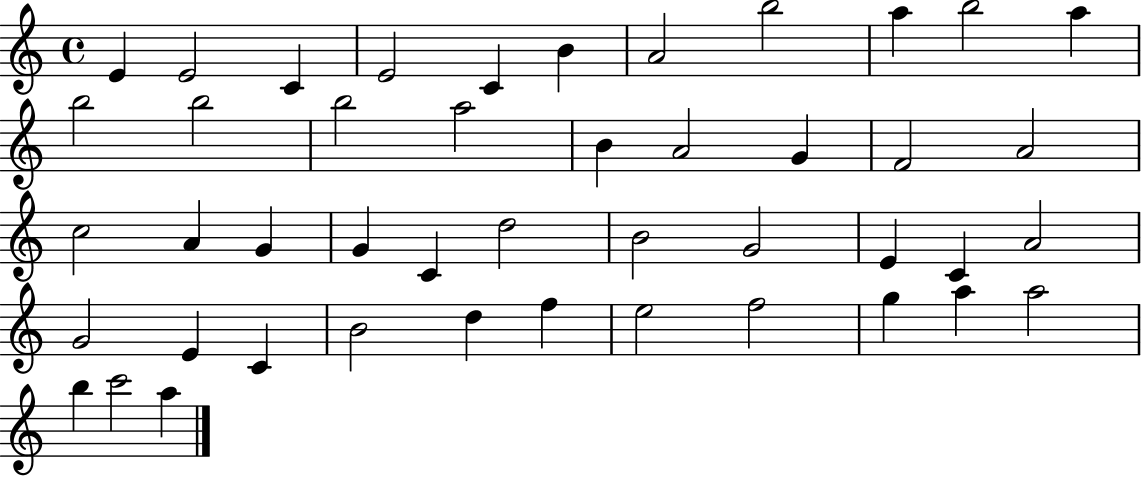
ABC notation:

X:1
T:
M:C
L:1/8
K:C
E2 E4 C2 | E4 C2 B2 | A4 b4 | a2 b4 a2 |
b4 b4 | b4 a4 | B2 A4 G2 | F4 A4 |
c4 A2 G2 | G2 C2 d4 | B4 G4 | E2 C2 A4 |
G4 E2 C2 | B4 d2 f2 | e4 f4 | g2 a2 a4 |
b2 c'4 a2 |]